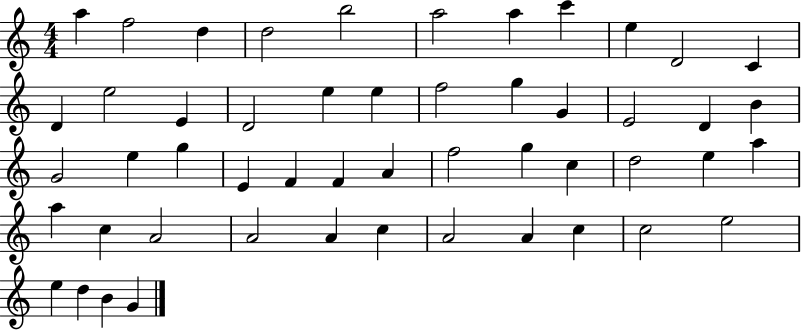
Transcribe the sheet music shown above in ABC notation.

X:1
T:
M:4/4
L:1/8
K:C
a2 f4 d2 | d4 b4 | a4 a2 c'2 | e2 D4 C2 |
D2 e4 E2 | D4 e2 e2 | f4 g2 G2 | E4 D2 B2 |
G4 e2 g2 | E2 F2 F2 A2 | f4 g2 c2 | d4 e2 a2 |
a2 c2 A4 | A4 A2 c2 | A4 A2 c2 | c4 e4 |
e2 d2 B2 G2 |]